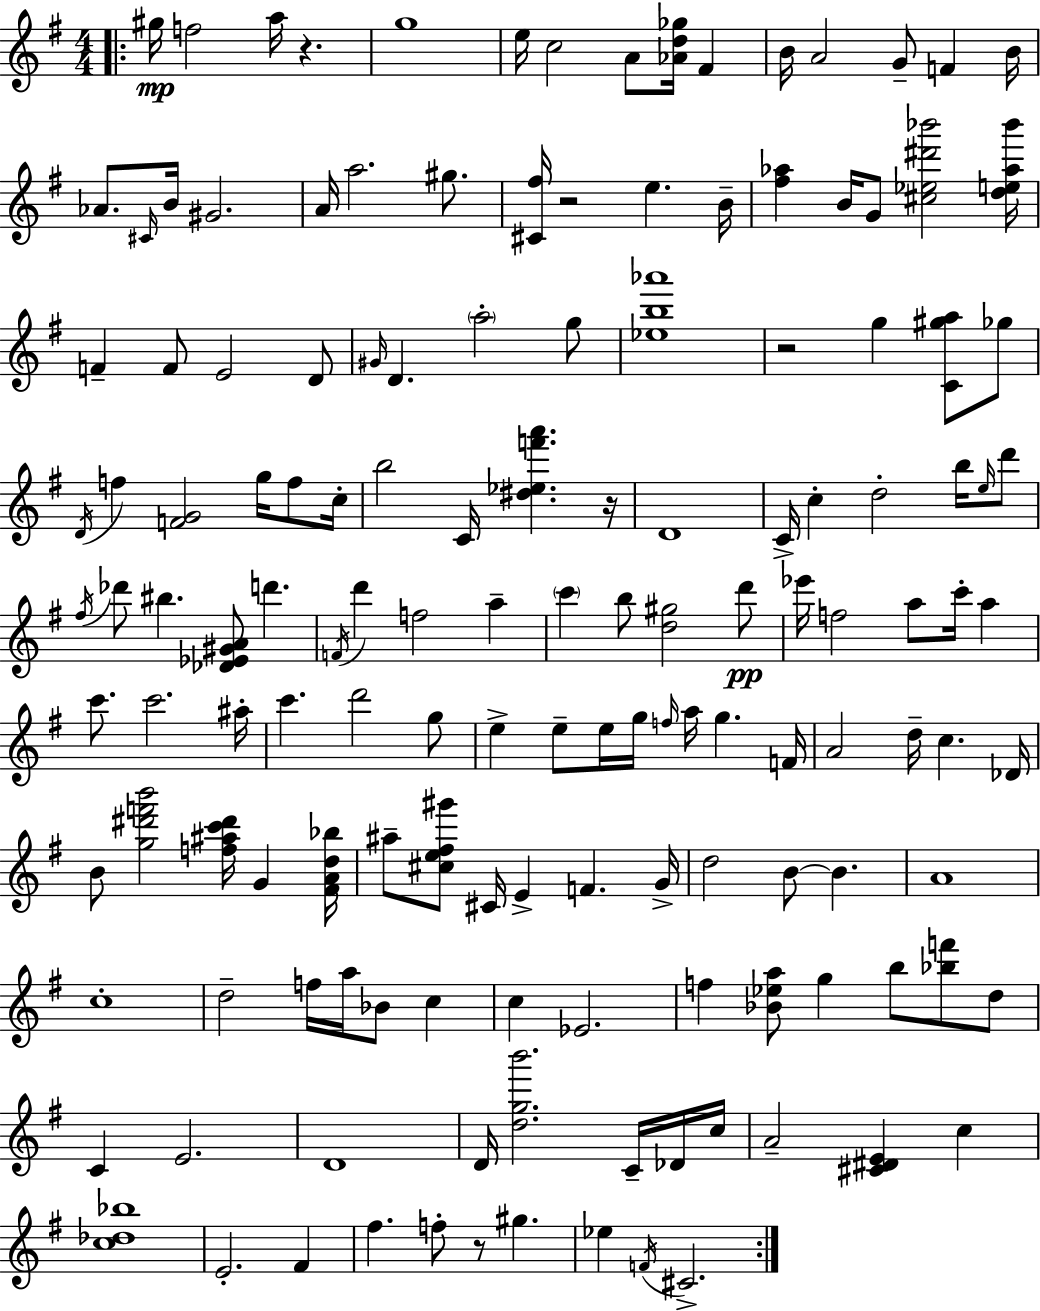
X:1
T:
M:4/4
L:1/8
K:Em
|: !mp!^g/2 =f4 a/2 z3 | g8 | e/2 c4 A [_Ad_g]/2 F2 | B/2 A4 !tenuto!G =F2 B/2 |
_A3/2 {^C/2} B/2 ^G6 | A/2 a6 ^g3/2 | [^Cf]/2 z4 e3 !tenuto!B/2 | [f_a]2 B/2 G [^c_e^d'_b']4 [=d=e_a_b']/2 |
!tenuto!=F2 =F E4 D | {^G/2} D3 .a4 =g | [_eb_a']8 | z4 g2 [C^ga] _g |
{/D/2} =f2 [=FG]4 g/2 =f .c/2 | b4 C/2 [^d_e=f'a']3 z/2 | D8 | !accent!C/2 .c2 .d4 b/2 {e/2} d' |
{/f/2} _d' ^b3 [_D_E^GA] =d'3 | {/=F/2} d'2 =f4 !tenuto!a2 | c'2 b [d^g]4 !pp!d' | _e'/2 =f4 a .c'/2 a2 |
c'3/2 c'6 .^a/2 | c'3 d'4 g | !accent!e2 !tenuto!e e/2 g/2 {=f/2} a/2 g3 =F/2 | A4 !tenuto!d/2 c3 _D/2 |
B [g^d'=f'b']4 [=f^ac'^d']/2 G2 [^F=A=d_b]/2 | !tenuto!^a [^cef^g'] ^C/2 !accent!E2 =F3 !accent!=G/2 | d4 B- B3 | A8 |
.c8 | !tenuto!d4 =f/2 a/2 _B c2 | c2 _E6 | =f2 [_B_ea] g2 =b [_b=f'] d |
C2 E6 | D8 | D/2 [dgb']6 !tenuto!C/2 _D/2 c/2 | !tenuto!A4 [^C^DE]2 =c2 |
[c_d_b]8 | .E6 F2 | f3 .=f z ^g3 | _e2 {/=F/2} !accent!^C6 :|